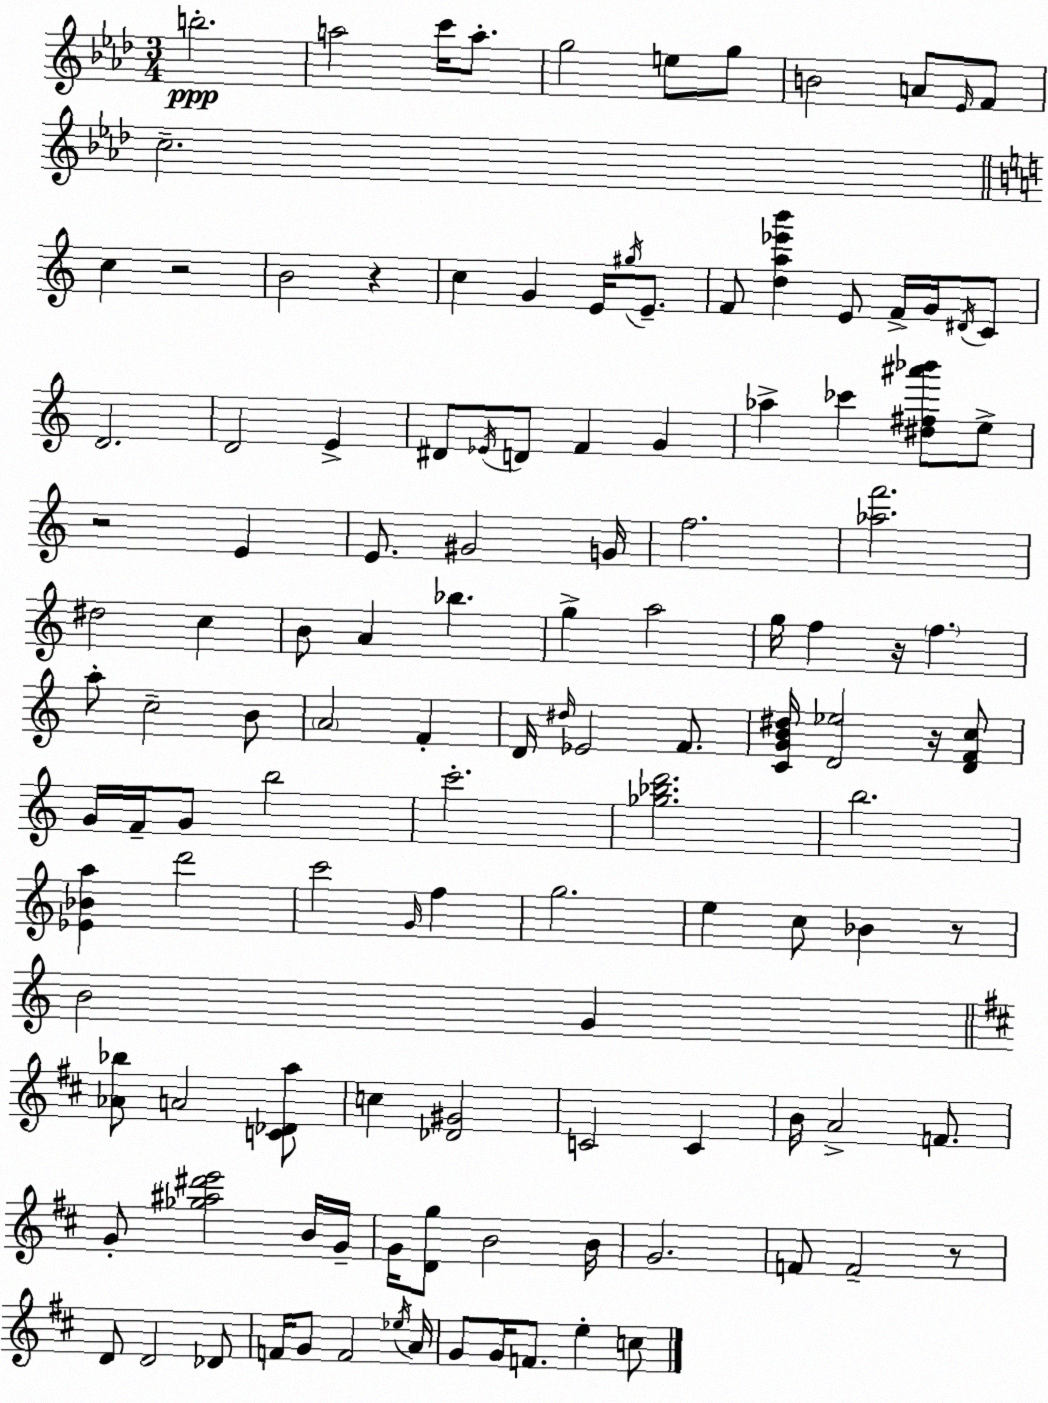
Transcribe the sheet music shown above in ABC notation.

X:1
T:
M:3/4
L:1/8
K:Fm
!ppp!.=b6 | =a4 c'/2 .=a3/2 | g4 =e g | =B4 =A {E/2} F |
!tenuto!c6 ||
K:Am
c2 z4 | B4 z2 | c2 G2 E/2 {/^g/2} !tenuto!E3/2 | F [da_e'b']2 =E !accent!F/2 G/2 {/^D/2} C |
D6 | D4 !accent!E2 | ^D {/_E/2} =D F2 G2 | !accent!_a2 _c'2 [^d^f^a'_b'] !accent!e |
z4 E2 | E3/2 ^G4 =G/2 | f6 | [_af']6 |
^d4 c2 | B A2 _b3 | !accent!g2 a4 | g/2 f2 z/2 f3 |
.a !tenuto!c4 B | A4 .F2 | D/2 {^d/2} _E4 F3/2 | [CGB^d]/2 [=D_e]4 z/2 [=DFc] |
G/2 !tenuto!F/2 G b4 | .c'6 | [_g_bd']6 | b6 |
[_E_Ba]2 d'4 | c'4 {G/2} f2 | g6 | e2 c _B2 z |
B4 G2 ||
K:D
[_A_b] =A4 [=C_D=a] | =c2 [_D^G]4 | =C4 =C2 | B/2 !accent!A4 =F3/2 |
.G [_g^a^d'e']4 B/2 !tenuto!=G/2 | G/2 [Dg] B4 B/2 | G6 | =F !tenuto!=F4 z |
D D4 _D | =F/2 G =F4 {/_e/2} A/2 | G G/2 =F3/2 .e2 =c |]